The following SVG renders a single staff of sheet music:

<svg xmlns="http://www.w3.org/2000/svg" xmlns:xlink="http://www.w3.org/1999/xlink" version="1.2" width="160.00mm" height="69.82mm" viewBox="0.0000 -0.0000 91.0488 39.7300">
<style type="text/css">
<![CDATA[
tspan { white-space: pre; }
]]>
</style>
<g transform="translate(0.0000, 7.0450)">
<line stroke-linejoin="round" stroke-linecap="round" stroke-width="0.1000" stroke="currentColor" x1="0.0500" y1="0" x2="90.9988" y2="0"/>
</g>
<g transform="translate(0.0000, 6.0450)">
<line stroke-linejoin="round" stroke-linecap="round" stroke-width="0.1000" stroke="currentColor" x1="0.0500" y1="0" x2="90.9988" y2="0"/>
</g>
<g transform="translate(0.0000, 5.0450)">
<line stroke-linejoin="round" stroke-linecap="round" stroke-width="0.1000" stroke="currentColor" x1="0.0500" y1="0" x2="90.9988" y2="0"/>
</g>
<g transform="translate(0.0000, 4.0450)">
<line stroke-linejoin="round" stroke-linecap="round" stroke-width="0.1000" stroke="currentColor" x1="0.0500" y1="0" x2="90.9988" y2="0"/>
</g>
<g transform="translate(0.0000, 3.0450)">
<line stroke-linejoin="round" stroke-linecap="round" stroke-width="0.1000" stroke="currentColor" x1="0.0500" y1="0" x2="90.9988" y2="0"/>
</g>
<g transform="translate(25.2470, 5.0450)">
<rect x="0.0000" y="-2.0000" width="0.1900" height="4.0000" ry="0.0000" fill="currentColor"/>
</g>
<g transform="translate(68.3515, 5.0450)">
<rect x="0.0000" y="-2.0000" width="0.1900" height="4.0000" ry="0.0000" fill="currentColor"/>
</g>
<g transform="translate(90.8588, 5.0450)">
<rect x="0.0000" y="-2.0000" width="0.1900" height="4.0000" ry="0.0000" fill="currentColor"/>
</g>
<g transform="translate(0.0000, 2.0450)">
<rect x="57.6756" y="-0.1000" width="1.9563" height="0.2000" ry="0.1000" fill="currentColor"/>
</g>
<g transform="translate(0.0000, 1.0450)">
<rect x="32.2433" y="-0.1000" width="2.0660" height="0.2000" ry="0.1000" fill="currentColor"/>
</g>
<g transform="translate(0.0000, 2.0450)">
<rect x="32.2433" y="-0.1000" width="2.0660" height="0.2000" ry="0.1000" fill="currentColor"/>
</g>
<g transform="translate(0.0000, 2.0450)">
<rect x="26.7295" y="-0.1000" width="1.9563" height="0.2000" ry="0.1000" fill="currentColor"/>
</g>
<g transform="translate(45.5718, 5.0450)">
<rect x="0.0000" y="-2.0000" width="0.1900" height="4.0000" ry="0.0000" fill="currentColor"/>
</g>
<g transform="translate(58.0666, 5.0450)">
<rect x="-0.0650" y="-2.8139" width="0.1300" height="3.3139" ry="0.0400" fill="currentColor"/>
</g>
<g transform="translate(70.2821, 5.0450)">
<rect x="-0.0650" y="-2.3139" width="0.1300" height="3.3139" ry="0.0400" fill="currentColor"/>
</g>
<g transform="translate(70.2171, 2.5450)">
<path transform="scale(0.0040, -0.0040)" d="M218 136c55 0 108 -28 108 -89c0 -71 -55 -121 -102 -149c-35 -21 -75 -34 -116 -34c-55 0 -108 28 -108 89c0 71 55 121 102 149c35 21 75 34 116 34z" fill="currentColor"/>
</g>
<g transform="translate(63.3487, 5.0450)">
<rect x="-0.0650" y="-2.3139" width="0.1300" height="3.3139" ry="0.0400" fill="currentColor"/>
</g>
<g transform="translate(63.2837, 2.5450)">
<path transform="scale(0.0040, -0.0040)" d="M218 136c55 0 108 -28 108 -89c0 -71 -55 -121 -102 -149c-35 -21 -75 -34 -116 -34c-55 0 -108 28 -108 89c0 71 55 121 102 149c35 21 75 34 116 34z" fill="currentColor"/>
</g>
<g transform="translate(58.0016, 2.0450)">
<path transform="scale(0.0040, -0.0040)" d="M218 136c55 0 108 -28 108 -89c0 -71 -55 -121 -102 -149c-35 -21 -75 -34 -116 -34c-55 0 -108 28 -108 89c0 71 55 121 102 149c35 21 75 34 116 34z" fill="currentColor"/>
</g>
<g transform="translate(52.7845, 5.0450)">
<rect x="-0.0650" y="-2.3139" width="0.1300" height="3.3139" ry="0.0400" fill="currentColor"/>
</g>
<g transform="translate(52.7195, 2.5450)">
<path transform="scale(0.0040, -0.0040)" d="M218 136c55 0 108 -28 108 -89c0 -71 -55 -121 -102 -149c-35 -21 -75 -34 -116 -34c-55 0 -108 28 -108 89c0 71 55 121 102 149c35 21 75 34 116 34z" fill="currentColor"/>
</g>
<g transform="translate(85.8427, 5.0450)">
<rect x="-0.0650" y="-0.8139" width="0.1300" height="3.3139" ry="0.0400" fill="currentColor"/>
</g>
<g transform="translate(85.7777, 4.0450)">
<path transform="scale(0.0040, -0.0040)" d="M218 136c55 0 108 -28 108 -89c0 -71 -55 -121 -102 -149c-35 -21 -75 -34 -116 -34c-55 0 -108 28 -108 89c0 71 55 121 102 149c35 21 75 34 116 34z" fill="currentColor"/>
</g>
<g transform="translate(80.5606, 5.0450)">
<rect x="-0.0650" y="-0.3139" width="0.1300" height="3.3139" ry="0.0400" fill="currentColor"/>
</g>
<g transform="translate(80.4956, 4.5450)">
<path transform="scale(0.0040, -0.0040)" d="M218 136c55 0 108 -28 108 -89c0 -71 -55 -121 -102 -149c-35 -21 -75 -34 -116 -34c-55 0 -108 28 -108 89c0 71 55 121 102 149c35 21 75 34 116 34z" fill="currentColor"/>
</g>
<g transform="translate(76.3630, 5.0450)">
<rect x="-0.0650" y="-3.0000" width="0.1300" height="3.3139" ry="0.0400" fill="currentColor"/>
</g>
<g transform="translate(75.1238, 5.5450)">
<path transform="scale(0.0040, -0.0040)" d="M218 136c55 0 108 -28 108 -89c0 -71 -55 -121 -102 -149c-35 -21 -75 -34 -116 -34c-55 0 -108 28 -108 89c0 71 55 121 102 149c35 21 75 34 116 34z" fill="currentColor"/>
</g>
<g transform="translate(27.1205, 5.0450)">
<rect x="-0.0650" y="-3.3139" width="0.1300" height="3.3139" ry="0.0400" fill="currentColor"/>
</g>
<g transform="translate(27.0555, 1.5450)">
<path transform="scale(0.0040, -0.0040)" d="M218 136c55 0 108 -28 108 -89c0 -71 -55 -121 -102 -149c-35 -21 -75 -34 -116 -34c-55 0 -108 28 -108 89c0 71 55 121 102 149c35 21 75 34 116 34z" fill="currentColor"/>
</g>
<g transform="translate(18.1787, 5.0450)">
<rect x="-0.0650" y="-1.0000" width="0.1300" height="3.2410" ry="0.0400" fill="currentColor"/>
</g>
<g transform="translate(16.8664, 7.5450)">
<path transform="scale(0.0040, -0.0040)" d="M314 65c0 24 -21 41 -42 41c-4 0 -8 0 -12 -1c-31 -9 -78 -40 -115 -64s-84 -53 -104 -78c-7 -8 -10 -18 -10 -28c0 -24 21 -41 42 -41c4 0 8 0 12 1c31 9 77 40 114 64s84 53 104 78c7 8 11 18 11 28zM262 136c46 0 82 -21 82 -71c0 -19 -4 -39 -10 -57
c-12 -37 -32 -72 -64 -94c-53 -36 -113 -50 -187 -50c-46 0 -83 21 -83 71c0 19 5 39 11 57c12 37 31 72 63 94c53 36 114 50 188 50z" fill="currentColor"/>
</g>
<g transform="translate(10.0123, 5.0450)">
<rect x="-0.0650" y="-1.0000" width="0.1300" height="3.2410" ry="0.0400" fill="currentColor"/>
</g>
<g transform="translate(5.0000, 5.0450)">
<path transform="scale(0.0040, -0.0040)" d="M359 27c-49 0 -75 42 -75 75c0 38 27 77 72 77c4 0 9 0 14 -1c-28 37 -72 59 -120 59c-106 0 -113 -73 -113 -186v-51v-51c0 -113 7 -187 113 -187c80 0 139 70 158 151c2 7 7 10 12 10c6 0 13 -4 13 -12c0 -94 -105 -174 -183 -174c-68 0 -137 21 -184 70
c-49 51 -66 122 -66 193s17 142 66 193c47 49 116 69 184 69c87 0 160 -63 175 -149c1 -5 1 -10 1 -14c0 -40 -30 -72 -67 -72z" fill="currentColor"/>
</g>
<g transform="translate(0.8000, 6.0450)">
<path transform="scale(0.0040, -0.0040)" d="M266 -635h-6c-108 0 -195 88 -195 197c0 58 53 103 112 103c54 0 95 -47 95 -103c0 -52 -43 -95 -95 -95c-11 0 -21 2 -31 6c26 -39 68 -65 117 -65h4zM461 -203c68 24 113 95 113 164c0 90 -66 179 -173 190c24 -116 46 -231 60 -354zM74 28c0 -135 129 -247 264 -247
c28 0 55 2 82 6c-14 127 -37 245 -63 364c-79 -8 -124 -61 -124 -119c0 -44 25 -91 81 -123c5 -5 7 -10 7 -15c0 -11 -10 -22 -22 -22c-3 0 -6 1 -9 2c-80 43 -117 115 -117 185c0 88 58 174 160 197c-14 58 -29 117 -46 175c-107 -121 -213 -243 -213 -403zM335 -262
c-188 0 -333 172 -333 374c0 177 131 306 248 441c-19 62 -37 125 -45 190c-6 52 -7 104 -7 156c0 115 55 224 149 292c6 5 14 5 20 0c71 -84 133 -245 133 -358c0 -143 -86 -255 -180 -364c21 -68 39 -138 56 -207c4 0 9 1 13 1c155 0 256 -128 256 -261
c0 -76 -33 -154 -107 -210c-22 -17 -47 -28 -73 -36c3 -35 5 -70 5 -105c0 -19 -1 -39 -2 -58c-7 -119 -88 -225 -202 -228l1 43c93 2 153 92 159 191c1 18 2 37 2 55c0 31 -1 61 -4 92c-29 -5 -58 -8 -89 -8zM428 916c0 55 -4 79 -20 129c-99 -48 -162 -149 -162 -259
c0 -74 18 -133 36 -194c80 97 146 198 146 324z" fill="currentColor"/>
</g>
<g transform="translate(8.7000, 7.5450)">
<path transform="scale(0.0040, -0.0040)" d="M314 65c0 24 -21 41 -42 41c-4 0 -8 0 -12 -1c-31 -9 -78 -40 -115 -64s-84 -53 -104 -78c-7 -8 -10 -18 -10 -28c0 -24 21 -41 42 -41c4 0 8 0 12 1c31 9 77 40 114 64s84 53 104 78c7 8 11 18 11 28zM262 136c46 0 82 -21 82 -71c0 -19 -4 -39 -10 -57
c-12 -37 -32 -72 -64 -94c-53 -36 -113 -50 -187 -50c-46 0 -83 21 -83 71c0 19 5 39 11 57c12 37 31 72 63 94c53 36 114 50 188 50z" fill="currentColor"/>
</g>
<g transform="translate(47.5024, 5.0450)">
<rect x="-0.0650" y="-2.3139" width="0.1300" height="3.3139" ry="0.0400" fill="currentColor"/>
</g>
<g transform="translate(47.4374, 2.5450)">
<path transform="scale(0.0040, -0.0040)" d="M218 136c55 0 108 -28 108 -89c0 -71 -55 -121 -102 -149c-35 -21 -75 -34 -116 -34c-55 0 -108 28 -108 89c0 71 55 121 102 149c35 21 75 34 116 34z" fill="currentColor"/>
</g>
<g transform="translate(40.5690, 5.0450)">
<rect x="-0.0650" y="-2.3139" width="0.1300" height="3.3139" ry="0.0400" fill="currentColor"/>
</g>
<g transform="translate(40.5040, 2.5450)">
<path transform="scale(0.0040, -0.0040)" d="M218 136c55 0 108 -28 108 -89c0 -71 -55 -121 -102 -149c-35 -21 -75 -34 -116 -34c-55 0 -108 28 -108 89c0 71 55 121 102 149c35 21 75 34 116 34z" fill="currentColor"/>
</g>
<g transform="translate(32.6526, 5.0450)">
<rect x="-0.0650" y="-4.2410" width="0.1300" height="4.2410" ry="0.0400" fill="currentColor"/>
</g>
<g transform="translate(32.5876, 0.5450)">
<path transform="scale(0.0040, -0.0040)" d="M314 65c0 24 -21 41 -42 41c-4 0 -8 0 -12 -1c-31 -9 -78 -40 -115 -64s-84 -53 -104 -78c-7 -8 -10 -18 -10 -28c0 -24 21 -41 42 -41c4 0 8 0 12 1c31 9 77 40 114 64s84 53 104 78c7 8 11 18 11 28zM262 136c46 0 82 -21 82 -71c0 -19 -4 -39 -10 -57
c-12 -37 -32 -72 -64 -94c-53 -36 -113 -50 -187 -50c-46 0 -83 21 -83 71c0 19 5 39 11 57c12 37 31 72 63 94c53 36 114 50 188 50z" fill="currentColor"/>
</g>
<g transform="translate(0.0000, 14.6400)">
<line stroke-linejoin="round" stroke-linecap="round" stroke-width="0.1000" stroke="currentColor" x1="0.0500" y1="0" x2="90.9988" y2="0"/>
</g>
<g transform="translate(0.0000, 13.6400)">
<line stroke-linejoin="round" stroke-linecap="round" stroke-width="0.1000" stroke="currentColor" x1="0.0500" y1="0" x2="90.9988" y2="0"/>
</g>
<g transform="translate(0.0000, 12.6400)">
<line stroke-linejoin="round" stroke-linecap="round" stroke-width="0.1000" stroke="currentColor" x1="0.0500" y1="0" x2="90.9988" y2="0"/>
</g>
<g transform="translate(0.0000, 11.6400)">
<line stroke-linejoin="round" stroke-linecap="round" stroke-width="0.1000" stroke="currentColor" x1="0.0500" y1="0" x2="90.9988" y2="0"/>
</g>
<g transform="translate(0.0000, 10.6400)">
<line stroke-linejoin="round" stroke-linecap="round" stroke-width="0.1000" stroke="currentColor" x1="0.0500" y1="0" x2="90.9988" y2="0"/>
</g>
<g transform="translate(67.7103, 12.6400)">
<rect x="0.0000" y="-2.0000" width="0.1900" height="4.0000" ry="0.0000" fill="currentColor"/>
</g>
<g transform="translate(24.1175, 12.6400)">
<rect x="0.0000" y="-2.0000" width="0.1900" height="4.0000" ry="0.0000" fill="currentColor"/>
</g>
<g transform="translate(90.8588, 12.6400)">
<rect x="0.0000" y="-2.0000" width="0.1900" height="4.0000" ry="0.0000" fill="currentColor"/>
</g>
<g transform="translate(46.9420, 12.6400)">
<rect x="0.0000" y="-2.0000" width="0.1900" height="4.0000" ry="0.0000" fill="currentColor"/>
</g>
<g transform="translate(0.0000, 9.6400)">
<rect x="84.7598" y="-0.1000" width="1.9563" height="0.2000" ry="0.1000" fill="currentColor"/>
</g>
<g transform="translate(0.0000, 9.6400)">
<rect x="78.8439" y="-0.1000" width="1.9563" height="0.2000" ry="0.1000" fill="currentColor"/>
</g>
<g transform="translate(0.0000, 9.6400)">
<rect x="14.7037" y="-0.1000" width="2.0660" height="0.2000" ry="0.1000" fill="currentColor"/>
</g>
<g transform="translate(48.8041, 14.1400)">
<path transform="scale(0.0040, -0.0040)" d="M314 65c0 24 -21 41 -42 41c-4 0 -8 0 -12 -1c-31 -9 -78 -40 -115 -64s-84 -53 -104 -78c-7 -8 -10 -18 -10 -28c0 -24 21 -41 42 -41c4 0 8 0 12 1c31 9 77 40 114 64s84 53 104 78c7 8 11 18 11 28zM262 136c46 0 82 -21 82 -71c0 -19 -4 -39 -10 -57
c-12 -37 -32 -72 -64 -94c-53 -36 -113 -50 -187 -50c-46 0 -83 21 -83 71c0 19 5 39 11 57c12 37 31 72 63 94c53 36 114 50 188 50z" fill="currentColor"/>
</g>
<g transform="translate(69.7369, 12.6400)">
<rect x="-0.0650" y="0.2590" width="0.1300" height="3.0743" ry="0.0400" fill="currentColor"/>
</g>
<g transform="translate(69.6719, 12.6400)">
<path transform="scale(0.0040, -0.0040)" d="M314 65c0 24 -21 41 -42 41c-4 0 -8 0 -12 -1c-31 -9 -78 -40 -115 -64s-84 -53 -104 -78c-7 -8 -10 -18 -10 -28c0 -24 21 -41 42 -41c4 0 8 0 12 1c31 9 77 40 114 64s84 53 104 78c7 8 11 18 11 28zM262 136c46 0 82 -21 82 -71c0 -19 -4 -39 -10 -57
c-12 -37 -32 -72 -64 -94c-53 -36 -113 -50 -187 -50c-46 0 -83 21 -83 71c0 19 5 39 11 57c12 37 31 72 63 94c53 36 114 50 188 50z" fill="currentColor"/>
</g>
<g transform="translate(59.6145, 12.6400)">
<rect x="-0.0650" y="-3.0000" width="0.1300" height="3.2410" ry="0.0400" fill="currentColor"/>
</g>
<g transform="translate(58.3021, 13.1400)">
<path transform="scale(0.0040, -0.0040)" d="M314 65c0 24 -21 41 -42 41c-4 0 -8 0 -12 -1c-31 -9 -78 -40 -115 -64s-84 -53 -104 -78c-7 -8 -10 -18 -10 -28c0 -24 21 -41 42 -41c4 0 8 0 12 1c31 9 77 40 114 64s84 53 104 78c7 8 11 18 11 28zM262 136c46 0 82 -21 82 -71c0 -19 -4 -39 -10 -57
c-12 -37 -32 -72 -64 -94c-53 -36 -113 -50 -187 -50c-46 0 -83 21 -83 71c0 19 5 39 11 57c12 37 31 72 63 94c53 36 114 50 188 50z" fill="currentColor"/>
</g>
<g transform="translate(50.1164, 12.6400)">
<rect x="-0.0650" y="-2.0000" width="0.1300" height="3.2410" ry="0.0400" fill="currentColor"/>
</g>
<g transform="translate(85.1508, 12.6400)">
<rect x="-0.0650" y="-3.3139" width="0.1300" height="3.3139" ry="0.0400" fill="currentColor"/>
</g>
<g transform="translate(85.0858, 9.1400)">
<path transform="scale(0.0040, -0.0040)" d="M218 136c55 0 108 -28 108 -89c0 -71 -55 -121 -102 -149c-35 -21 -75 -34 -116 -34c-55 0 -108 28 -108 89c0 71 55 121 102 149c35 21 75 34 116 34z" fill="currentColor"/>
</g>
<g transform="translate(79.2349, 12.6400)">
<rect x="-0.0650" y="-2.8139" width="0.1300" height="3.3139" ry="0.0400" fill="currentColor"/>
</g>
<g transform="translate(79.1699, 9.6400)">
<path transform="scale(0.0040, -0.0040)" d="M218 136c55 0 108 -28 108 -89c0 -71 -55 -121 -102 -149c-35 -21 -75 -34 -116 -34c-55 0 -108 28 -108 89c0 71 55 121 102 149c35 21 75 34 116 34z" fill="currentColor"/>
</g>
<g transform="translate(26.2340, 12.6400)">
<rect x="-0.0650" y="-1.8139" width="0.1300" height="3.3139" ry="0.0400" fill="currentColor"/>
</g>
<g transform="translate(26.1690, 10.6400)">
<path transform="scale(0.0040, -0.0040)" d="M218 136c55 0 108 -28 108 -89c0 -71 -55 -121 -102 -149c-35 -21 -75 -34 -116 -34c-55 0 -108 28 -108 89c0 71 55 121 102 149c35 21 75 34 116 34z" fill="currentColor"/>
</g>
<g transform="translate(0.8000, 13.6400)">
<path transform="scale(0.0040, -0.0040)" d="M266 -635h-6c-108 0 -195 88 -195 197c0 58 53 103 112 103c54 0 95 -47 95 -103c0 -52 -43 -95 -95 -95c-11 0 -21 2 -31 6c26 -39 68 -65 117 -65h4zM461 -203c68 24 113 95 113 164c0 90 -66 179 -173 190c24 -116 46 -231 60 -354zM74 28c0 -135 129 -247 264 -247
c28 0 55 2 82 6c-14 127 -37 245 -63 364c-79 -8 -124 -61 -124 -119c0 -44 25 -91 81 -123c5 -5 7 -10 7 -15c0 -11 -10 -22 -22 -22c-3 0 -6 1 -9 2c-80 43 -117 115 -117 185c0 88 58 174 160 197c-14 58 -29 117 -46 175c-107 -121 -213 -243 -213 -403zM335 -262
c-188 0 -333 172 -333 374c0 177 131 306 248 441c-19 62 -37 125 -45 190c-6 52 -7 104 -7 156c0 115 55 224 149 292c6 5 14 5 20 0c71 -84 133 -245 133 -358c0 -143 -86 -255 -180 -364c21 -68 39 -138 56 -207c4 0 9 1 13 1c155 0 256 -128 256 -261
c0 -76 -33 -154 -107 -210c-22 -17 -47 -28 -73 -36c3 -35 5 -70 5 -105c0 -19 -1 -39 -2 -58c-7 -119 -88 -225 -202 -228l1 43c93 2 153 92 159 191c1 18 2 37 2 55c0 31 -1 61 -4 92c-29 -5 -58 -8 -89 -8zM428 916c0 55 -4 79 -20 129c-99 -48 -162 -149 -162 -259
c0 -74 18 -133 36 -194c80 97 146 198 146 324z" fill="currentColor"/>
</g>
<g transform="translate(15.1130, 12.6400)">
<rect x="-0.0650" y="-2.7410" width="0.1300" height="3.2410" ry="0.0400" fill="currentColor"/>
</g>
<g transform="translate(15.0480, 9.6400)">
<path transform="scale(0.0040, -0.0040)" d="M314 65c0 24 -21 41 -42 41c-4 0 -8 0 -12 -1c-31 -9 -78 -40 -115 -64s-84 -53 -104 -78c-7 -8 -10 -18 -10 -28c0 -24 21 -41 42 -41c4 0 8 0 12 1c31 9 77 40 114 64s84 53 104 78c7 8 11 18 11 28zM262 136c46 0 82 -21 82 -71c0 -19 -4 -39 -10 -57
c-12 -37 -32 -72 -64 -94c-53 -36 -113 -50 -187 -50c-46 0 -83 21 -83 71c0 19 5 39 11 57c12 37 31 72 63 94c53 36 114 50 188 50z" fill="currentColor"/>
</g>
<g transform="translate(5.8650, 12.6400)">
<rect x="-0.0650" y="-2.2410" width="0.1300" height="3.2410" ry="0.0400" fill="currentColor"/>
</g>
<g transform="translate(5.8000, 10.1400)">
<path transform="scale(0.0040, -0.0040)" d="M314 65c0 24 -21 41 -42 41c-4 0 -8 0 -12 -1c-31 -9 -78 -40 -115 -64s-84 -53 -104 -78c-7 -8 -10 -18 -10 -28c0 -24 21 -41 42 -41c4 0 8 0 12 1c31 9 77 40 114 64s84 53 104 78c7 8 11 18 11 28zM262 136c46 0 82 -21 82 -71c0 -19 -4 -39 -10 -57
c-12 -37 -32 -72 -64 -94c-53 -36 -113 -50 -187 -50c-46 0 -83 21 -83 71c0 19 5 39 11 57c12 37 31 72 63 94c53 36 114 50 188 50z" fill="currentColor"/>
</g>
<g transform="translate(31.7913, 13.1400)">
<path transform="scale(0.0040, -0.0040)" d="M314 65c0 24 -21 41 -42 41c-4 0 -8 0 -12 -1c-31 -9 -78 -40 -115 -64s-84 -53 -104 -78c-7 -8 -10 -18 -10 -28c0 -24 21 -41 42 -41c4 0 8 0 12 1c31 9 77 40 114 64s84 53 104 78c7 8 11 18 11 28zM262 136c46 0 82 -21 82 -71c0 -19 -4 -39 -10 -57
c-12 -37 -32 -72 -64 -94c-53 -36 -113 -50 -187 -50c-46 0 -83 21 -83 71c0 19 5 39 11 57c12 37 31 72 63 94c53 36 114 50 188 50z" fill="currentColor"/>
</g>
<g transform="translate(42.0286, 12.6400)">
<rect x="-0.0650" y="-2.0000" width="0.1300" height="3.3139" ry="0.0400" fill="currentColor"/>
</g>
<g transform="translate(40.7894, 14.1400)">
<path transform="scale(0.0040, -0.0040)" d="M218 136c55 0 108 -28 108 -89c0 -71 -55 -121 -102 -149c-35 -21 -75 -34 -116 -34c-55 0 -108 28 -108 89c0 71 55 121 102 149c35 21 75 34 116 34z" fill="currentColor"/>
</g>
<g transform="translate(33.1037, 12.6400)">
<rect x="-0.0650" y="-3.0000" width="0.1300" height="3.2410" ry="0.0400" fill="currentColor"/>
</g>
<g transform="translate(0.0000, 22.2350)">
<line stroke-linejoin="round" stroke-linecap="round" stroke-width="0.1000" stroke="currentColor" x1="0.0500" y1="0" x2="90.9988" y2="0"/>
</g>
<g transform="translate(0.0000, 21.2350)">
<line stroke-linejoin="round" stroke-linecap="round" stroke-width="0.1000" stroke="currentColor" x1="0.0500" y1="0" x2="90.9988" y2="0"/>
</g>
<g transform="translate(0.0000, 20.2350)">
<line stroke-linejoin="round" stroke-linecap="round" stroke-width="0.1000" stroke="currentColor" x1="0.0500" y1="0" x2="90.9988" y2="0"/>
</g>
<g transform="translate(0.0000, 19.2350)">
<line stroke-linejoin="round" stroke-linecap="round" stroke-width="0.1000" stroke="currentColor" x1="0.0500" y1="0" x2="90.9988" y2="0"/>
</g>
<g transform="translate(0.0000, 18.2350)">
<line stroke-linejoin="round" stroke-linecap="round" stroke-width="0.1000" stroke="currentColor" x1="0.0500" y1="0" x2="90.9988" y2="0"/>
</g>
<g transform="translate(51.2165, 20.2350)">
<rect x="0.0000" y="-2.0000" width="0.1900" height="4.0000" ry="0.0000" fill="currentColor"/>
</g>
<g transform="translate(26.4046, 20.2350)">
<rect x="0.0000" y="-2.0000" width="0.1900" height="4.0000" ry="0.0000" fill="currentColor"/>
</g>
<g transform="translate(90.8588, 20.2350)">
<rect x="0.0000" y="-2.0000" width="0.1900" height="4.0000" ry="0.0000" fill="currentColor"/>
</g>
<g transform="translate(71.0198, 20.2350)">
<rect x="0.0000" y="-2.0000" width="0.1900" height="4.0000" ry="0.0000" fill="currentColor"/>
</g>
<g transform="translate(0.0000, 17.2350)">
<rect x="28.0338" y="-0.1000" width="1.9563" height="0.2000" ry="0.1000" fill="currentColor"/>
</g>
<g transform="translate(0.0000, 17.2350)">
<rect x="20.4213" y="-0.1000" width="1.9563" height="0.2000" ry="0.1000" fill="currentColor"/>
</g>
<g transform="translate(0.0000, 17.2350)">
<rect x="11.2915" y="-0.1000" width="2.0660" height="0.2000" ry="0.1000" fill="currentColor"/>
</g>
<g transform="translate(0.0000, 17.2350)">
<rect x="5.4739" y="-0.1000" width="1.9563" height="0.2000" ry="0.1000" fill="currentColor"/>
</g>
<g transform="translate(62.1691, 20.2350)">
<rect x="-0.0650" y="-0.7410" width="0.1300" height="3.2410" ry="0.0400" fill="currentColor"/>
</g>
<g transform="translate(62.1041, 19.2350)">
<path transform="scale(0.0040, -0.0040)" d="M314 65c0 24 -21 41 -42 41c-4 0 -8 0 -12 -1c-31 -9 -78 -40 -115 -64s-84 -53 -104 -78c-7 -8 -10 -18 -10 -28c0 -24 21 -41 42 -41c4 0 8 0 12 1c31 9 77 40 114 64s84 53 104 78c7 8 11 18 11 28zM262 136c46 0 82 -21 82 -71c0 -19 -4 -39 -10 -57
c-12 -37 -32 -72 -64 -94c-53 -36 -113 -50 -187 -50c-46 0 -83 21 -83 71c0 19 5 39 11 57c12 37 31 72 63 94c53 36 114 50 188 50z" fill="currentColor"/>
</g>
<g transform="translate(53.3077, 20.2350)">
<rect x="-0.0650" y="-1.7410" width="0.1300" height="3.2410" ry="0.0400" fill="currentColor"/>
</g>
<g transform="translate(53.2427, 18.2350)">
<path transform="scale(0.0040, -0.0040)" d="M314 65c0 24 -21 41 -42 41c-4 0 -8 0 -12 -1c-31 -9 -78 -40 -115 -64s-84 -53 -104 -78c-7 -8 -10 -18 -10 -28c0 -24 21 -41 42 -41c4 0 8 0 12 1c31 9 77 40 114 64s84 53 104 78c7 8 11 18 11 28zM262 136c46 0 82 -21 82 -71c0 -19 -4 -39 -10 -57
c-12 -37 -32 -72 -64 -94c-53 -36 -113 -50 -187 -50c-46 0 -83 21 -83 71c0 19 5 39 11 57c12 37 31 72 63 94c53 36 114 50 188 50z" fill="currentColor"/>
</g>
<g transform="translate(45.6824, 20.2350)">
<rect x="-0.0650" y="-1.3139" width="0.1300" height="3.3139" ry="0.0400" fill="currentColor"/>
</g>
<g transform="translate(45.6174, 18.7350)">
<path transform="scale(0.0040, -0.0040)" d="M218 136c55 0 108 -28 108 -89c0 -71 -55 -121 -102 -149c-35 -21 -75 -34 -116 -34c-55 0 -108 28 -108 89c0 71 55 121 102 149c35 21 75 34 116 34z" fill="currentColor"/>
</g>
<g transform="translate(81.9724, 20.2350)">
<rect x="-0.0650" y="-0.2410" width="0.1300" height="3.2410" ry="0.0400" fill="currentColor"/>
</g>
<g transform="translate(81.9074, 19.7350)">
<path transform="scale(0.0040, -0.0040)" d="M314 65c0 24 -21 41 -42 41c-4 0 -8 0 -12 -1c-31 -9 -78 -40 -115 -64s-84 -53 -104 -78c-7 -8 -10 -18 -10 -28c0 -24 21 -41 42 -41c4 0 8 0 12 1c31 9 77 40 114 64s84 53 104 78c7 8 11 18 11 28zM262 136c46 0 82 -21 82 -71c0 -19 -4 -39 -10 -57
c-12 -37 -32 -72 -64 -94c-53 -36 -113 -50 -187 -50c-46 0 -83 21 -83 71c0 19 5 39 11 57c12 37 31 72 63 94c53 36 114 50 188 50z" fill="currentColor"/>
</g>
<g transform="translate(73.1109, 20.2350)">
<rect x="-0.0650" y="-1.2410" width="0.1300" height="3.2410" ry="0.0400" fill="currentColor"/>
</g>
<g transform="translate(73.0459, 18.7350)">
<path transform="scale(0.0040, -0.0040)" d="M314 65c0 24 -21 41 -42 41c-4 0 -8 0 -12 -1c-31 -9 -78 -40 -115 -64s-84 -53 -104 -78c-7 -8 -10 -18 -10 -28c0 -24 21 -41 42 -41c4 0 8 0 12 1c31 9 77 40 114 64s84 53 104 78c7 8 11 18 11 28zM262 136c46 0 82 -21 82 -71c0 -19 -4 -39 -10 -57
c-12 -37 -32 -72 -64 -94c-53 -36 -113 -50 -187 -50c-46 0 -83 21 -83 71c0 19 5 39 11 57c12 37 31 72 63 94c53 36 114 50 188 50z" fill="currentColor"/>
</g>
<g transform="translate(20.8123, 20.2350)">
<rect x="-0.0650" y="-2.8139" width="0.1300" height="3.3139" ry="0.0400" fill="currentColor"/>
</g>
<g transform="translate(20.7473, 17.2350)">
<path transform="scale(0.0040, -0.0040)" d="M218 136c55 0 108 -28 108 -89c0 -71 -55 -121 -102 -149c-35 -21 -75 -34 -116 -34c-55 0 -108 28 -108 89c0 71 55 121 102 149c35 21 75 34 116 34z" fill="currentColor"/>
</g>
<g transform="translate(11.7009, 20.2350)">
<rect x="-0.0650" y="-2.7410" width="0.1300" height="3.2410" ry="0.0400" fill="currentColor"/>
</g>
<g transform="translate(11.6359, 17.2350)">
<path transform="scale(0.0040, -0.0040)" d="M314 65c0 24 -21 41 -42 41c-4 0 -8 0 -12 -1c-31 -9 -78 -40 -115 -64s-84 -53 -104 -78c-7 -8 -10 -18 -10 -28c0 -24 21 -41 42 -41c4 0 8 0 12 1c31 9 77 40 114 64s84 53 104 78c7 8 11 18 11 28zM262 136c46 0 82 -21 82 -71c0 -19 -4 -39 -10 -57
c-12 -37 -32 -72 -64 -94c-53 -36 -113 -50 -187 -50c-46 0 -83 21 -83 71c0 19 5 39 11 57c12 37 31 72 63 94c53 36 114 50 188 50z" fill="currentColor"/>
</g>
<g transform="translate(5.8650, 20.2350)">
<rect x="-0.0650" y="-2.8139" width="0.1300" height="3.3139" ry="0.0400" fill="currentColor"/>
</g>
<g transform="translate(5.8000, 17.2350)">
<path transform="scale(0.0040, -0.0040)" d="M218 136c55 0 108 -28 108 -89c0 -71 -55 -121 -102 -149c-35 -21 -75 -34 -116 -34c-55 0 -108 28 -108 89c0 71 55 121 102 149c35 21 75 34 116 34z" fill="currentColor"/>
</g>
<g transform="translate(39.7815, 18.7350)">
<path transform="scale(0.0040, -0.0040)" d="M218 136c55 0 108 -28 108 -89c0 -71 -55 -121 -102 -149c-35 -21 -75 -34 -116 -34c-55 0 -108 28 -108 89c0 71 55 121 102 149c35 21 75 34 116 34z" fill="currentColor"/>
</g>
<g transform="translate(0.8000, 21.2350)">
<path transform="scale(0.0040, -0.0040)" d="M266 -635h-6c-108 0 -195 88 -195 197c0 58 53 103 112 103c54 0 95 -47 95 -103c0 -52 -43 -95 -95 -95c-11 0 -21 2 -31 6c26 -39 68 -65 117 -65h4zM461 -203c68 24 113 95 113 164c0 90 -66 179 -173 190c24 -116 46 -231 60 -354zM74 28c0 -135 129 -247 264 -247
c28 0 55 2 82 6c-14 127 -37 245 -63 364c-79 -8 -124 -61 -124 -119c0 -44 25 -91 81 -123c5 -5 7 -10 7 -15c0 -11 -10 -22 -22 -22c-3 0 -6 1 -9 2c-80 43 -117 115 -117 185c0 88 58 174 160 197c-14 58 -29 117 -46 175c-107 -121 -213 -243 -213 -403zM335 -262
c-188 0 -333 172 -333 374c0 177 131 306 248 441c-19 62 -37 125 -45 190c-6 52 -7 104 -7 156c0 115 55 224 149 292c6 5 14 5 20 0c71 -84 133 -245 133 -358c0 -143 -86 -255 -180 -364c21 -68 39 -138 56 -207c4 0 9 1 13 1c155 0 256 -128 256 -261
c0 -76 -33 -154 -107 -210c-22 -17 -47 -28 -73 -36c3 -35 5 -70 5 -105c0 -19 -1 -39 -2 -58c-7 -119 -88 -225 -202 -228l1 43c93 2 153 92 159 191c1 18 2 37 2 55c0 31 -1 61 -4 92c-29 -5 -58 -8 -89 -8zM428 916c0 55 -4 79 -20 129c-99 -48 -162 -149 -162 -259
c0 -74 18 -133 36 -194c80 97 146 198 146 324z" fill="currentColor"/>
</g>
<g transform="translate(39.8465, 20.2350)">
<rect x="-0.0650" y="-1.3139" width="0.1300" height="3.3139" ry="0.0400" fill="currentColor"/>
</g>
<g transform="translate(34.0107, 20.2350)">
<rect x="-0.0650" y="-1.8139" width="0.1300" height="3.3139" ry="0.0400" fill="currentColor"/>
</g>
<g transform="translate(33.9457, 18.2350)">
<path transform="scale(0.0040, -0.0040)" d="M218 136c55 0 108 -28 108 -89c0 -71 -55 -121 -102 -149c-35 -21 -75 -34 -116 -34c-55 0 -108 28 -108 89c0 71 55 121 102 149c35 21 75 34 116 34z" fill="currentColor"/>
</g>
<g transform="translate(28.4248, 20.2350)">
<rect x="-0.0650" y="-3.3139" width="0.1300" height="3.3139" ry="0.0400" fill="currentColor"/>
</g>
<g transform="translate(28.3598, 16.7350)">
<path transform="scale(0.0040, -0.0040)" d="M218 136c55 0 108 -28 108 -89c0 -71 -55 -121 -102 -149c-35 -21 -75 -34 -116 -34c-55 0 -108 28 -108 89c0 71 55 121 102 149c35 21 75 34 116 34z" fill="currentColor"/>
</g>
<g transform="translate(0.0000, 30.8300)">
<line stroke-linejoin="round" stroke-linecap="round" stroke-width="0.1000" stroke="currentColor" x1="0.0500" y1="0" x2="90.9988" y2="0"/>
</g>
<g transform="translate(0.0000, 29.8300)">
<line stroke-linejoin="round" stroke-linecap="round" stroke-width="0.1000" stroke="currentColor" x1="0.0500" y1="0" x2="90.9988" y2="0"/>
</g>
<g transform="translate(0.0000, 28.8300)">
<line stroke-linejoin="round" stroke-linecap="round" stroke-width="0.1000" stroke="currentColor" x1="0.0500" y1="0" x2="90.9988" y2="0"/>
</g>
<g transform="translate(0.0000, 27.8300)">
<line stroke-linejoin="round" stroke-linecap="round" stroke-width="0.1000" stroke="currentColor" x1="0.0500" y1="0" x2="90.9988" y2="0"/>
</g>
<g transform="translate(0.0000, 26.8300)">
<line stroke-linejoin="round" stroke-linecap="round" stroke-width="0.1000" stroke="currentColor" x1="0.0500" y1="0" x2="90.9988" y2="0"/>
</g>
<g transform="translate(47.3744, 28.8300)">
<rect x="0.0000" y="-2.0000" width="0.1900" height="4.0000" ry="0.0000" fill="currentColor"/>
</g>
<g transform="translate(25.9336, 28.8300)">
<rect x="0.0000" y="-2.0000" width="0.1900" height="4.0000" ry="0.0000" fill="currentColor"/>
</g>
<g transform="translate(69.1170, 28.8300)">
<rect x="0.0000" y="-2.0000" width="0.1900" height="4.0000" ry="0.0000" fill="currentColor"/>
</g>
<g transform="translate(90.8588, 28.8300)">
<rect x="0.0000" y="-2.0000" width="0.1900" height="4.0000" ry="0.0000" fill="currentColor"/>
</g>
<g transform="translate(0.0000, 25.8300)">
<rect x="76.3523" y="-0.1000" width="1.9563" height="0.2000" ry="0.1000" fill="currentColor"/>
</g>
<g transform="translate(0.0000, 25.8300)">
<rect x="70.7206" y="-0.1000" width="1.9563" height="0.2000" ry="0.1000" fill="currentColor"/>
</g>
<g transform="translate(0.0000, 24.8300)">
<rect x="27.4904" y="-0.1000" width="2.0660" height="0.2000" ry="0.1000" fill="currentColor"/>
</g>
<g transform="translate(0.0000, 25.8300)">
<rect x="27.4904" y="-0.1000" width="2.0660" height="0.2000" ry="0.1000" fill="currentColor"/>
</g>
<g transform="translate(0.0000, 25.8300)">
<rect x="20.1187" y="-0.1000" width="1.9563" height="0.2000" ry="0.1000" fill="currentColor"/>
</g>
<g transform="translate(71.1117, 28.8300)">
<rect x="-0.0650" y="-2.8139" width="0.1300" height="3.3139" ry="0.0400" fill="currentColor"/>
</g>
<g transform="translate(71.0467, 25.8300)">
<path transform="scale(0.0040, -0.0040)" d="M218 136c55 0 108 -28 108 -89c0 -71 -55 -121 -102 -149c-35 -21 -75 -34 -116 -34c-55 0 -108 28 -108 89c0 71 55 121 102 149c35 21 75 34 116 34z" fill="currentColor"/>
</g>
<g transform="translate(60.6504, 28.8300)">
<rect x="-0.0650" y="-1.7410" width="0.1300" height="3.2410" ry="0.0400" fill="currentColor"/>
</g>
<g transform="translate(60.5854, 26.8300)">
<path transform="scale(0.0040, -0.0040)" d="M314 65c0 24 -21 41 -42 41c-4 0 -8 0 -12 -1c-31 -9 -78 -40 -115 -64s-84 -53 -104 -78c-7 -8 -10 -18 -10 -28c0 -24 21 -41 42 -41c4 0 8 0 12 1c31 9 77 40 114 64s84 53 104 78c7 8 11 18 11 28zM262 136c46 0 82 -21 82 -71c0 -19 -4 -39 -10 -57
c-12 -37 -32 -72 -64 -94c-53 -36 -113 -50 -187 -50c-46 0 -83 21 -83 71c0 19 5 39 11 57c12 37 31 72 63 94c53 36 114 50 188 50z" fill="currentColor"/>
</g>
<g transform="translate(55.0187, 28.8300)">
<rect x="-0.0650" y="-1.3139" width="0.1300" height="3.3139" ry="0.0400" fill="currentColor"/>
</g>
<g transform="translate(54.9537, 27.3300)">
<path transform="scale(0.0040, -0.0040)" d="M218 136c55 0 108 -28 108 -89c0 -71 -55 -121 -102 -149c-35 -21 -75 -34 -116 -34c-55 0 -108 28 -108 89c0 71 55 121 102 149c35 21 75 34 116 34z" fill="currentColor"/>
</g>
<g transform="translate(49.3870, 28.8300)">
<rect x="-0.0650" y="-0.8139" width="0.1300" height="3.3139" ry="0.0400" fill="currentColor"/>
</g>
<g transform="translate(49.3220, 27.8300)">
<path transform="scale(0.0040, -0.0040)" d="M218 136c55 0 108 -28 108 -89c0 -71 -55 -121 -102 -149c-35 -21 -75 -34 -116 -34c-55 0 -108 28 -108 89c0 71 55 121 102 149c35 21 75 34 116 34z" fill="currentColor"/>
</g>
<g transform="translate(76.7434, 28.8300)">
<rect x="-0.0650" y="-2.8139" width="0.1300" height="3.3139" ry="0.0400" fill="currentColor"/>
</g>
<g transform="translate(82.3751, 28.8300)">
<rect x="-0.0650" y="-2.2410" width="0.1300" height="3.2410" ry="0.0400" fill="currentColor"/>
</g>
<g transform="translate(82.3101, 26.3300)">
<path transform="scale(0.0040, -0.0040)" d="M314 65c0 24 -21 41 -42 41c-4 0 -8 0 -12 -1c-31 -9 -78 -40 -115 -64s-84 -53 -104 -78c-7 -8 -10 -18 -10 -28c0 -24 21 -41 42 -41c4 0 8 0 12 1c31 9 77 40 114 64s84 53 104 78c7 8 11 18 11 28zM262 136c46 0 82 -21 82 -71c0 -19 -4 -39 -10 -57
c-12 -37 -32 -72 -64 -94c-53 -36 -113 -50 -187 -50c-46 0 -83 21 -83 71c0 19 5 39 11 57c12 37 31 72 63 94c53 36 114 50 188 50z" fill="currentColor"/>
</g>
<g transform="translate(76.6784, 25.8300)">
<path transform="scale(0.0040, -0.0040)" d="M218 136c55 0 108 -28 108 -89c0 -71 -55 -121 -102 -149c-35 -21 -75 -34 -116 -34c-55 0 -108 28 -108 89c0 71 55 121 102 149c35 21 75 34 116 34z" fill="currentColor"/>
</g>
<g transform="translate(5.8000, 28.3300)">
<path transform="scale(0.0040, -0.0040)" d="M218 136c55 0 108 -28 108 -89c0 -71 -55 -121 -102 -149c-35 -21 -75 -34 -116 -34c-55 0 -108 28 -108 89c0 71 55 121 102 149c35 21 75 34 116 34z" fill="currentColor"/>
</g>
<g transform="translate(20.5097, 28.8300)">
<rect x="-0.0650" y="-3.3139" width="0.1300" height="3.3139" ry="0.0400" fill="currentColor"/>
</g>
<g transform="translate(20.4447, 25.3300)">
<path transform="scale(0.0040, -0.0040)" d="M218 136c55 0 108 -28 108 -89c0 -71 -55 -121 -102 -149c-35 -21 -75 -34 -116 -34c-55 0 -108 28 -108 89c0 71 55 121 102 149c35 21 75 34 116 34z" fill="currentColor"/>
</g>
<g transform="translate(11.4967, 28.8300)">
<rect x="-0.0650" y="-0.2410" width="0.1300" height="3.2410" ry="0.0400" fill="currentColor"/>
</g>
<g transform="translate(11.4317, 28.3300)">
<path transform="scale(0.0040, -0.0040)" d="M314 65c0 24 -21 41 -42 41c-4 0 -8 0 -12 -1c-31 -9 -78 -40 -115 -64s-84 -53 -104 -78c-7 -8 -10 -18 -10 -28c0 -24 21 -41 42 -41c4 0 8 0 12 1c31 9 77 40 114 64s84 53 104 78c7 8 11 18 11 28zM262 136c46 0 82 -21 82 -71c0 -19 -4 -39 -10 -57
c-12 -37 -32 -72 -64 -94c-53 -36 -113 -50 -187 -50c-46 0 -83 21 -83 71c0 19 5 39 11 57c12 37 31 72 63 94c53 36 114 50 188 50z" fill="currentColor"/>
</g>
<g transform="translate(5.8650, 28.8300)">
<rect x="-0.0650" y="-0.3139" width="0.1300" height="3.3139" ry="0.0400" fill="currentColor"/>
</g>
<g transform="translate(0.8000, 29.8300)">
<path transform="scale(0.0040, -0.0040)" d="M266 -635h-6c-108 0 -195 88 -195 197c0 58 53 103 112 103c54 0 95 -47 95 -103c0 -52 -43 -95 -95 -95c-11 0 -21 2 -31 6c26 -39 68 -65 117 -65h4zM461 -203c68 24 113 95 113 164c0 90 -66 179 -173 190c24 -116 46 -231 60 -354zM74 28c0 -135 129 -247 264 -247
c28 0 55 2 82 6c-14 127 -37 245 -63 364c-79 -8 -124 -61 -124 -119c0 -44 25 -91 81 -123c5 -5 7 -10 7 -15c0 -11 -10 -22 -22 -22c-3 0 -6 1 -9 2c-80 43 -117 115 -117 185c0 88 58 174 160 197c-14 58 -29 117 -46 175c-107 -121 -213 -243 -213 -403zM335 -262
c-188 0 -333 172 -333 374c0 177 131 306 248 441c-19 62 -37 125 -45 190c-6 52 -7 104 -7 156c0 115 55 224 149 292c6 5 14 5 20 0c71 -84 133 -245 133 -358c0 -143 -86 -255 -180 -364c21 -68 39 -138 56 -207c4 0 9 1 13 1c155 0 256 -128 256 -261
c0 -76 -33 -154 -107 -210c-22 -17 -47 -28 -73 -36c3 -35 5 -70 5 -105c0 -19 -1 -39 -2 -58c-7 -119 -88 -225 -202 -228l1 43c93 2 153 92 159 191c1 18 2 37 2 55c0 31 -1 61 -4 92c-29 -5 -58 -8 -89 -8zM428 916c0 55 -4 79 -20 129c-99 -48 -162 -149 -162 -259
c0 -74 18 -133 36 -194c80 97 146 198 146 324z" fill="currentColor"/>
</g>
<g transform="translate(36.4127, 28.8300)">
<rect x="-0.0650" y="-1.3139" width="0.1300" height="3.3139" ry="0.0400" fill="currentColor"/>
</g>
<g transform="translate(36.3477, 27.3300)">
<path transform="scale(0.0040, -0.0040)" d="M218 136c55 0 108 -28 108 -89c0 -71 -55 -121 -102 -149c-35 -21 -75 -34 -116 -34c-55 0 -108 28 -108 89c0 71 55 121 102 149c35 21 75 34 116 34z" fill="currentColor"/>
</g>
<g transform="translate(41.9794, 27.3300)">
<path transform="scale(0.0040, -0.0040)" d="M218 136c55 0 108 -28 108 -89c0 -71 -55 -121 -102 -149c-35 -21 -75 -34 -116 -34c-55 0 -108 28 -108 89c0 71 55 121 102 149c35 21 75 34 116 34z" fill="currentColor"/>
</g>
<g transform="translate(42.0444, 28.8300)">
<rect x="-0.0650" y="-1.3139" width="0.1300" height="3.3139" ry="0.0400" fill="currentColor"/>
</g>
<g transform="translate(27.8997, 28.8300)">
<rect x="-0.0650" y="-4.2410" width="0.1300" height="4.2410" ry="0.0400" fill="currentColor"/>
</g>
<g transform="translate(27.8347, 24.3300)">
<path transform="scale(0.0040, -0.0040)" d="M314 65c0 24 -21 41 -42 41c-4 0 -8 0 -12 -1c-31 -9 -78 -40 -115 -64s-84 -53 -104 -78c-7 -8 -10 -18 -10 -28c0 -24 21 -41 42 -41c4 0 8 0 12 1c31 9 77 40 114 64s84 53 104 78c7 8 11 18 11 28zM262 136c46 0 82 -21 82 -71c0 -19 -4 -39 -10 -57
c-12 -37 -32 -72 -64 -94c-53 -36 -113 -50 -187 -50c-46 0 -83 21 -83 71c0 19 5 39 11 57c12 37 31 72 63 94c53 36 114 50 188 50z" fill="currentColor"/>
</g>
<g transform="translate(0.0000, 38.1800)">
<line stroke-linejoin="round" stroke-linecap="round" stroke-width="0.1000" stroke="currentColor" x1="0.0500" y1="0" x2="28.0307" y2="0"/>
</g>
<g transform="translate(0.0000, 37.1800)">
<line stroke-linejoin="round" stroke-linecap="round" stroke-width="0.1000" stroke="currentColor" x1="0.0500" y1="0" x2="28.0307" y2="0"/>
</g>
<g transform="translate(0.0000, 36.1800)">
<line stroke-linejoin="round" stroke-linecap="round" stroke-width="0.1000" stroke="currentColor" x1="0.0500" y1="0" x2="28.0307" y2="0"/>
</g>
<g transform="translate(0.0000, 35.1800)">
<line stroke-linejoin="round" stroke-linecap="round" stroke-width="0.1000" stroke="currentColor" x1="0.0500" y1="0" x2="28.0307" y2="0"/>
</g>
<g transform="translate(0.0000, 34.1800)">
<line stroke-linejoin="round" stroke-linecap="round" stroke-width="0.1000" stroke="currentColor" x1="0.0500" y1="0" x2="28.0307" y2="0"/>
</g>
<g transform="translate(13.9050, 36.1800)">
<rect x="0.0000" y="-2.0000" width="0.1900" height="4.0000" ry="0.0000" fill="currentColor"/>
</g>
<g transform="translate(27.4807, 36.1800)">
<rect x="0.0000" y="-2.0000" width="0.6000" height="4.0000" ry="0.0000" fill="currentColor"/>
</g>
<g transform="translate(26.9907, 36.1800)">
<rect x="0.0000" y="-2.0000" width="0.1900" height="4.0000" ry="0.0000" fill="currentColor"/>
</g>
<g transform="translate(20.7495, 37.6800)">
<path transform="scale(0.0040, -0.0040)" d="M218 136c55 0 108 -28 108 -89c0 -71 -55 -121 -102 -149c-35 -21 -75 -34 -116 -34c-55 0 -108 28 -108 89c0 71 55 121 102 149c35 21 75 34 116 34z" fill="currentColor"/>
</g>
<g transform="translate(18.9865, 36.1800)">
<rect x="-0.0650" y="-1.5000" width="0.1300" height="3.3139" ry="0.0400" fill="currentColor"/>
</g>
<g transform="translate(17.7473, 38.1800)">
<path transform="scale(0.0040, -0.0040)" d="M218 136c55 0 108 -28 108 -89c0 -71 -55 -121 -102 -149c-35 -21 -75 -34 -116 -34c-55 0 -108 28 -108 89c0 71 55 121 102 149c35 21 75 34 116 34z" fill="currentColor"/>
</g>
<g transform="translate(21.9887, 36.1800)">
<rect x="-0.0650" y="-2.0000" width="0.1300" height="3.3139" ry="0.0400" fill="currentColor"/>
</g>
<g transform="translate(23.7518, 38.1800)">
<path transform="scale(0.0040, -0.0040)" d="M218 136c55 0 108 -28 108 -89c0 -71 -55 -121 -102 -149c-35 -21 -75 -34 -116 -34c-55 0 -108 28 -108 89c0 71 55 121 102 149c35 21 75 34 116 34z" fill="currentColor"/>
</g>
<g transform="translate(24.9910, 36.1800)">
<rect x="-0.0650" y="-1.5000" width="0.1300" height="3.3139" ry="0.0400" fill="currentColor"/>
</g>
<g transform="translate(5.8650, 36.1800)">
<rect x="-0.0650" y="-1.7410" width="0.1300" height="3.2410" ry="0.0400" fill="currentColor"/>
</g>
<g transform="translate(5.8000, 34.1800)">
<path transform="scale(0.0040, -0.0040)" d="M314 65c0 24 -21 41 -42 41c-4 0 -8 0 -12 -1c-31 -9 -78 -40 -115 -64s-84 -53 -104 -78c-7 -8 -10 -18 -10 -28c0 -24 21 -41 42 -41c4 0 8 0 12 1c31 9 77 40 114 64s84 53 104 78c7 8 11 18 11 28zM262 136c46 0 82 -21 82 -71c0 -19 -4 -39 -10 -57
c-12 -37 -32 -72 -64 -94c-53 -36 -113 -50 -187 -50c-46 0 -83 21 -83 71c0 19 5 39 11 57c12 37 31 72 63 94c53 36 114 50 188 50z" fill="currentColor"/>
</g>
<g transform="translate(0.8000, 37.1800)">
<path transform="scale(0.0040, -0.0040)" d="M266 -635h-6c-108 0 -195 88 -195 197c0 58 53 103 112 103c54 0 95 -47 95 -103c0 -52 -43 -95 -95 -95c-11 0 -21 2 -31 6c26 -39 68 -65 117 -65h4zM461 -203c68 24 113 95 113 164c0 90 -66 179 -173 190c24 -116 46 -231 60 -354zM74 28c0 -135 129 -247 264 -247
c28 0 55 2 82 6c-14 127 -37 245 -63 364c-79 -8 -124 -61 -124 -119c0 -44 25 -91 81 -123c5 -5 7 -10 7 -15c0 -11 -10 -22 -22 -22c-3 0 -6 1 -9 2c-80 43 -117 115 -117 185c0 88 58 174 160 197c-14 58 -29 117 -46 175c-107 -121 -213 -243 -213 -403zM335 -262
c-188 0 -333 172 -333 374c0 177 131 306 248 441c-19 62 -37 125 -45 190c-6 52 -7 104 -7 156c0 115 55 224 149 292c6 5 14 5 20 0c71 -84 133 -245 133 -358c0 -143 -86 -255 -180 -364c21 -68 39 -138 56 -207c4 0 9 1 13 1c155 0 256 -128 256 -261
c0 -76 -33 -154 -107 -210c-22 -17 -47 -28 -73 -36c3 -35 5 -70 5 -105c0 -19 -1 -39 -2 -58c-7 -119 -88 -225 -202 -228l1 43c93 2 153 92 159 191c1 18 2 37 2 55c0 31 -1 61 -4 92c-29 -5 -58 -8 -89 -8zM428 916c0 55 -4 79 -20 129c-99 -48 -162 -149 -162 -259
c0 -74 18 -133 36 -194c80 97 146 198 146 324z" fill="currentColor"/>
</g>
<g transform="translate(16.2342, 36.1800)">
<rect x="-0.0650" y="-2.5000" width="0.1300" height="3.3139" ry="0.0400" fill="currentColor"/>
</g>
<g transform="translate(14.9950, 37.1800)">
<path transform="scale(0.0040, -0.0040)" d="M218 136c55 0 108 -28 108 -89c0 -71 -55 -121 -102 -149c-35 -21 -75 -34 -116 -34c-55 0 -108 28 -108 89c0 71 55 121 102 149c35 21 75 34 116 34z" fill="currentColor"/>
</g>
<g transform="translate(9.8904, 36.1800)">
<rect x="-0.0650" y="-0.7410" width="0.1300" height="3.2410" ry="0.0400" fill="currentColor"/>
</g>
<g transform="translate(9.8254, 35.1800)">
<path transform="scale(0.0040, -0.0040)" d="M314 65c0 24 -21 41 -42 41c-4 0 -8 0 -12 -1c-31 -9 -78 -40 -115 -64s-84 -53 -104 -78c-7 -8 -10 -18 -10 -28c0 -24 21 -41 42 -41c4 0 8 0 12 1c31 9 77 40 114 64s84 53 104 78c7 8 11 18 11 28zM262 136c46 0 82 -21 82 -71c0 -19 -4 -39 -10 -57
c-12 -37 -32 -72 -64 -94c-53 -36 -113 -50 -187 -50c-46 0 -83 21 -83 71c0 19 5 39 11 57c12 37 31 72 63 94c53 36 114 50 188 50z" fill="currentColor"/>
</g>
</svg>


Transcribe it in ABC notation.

X:1
T:
M:C
L:1/8
K:C
D4 D4 | b2 d'4 g2 | g2 g2 a2 g2 | g2 A2 c2 d2 |
g4 a4 | f2 A4 F2 | F4 A4 | B4 a2 b2 |
a2 a4 a2 | b2 f2 e2 e2 | f4 d4 | e4 c4 |
c2 c4 b2 | d'4 e2 e2 | d2 e2 f4 | a2 a2 g4 |
f4 d4 | G2 E2 F2 E2 |]